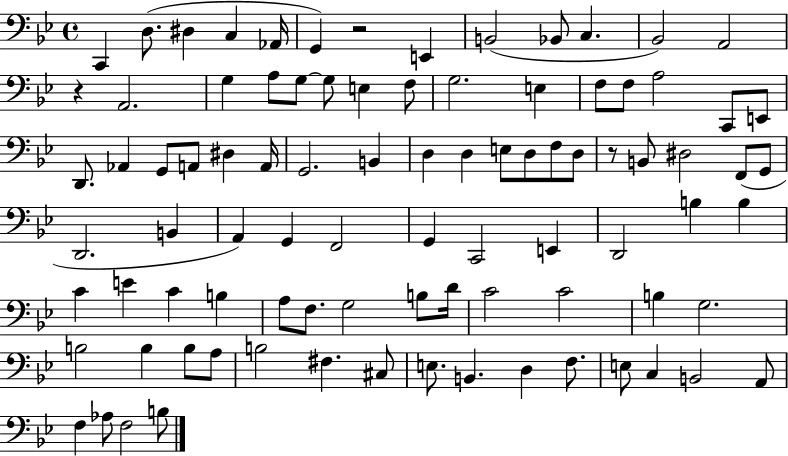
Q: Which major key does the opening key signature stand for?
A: Bb major